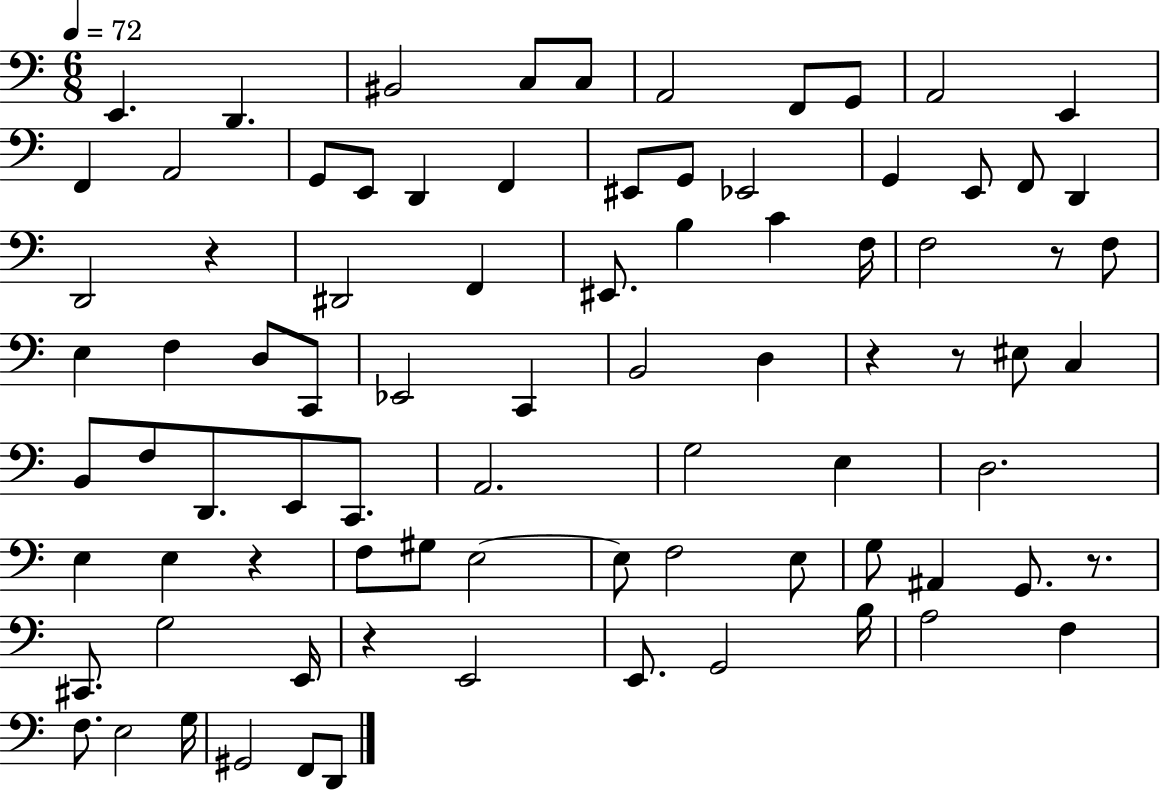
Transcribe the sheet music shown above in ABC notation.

X:1
T:
M:6/8
L:1/8
Q:1/4=72
K:C clef=bass
E,,3 D,,3 | ^B,,4 C, C, | A,,4 F,, G,, | A,,4 E,,2 |
F,,2 A,,4 | G,, E,, D,,2 F,,2 | ^E,, G,, _E,,4 | G,,2 E,, F,, D,,2 |
D,,4 z2 | ^D,,4 F,,2 | ^E,,3/2 B,2 C2 F,/2 | F,4 z F, |
E,2 F,2 D, C,, | _E,,4 C,,2 | B,,4 D,2 | z2 z ^E, C,2 |
B,, F, D,,3/2 E,, C,,3/2 | A,,6 | G,4 E,2 | D,6 |
E,2 E,2 z2 | F, ^G, E,4- | E, F,4 E, | G, ^A,,2 G,,3/2 z3/2 |
^C,,3/2 G,4 E,,/2 | z2 E,,4 | E,,3/2 G,,4 B,/2 | A,4 F,2 |
F,3/2 E,4 G,/2 | ^G,,4 F,, D,, |]